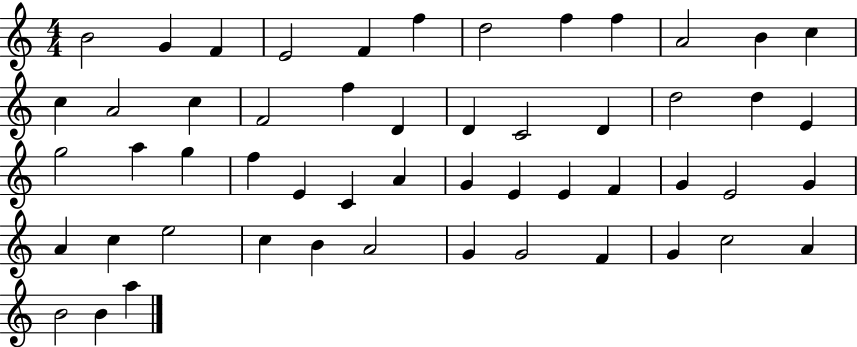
{
  \clef treble
  \numericTimeSignature
  \time 4/4
  \key c \major
  b'2 g'4 f'4 | e'2 f'4 f''4 | d''2 f''4 f''4 | a'2 b'4 c''4 | \break c''4 a'2 c''4 | f'2 f''4 d'4 | d'4 c'2 d'4 | d''2 d''4 e'4 | \break g''2 a''4 g''4 | f''4 e'4 c'4 a'4 | g'4 e'4 e'4 f'4 | g'4 e'2 g'4 | \break a'4 c''4 e''2 | c''4 b'4 a'2 | g'4 g'2 f'4 | g'4 c''2 a'4 | \break b'2 b'4 a''4 | \bar "|."
}